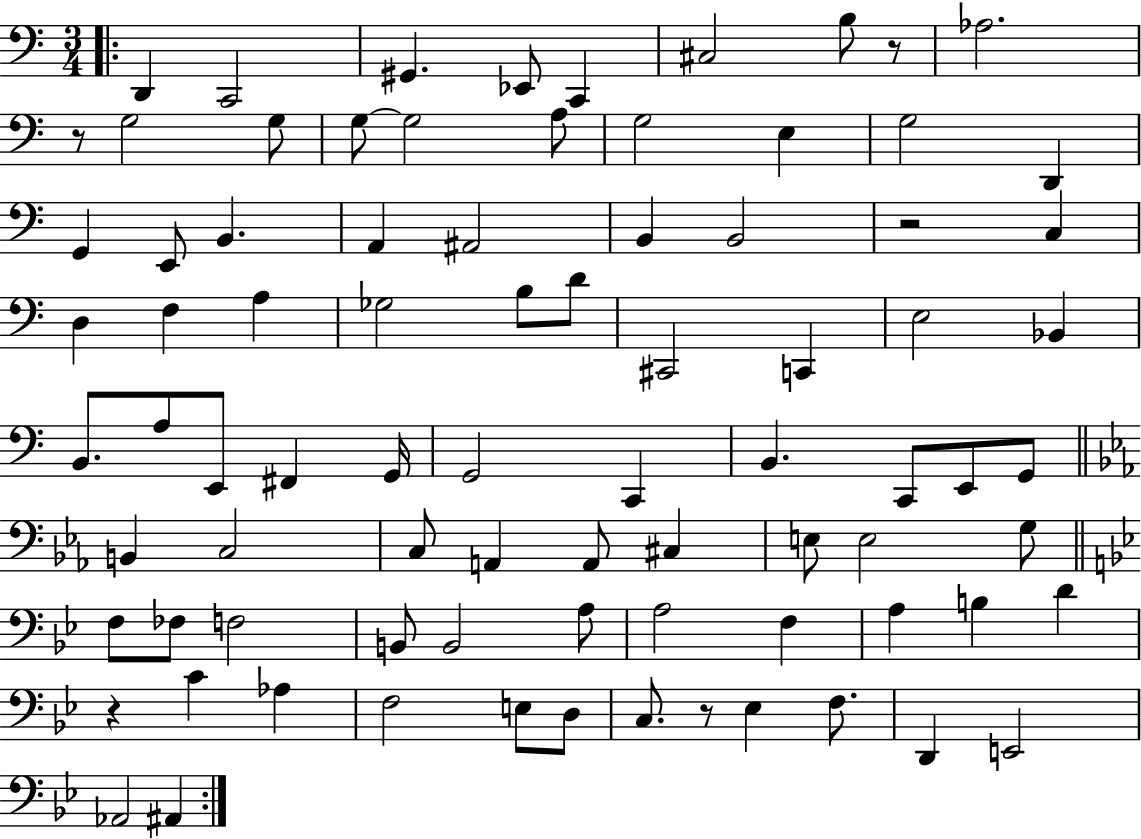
{
  \clef bass
  \numericTimeSignature
  \time 3/4
  \key c \major
  \repeat volta 2 { \bar ".|:" d,4 c,2 | gis,4. ees,8 c,4 | cis2 b8 r8 | aes2. | \break r8 g2 g8 | g8~ g2 a8 | g2 e4 | g2 d,4 | \break g,4 e,8 b,4. | a,4 ais,2 | b,4 b,2 | r2 c4 | \break d4 f4 a4 | ges2 b8 d'8 | cis,2 c,4 | e2 bes,4 | \break b,8. a8 e,8 fis,4 g,16 | g,2 c,4 | b,4. c,8 e,8 g,8 | \bar "||" \break \key c \minor b,4 c2 | c8 a,4 a,8 cis4 | e8 e2 g8 | \bar "||" \break \key bes \major f8 fes8 f2 | b,8 b,2 a8 | a2 f4 | a4 b4 d'4 | \break r4 c'4 aes4 | f2 e8 d8 | c8. r8 ees4 f8. | d,4 e,2 | \break aes,2 ais,4 | }
}